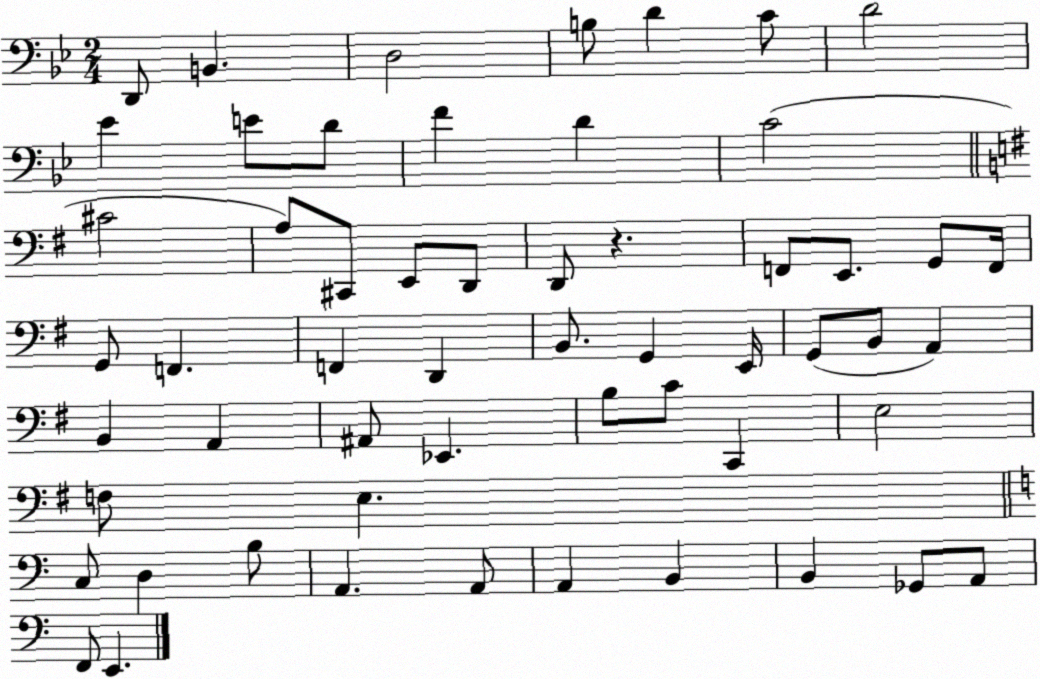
X:1
T:
M:2/4
L:1/8
K:Bb clef=bass
D,, =B,,3 | D,4 | =B, D2 C | D4 |
E2 =E D | F2 D2 | (C4 ||
K:G clef=bass
^C4 | A,) ^C,, E,, D,, | D,, z3 | =F,, E,,3/2 G,, =F,,/2 |
G,, =F,,3 | =F,,2 D,,2 | B,,3/2 G,,2 E,,/2 | (G,, B,, A,,2) |
B,,2 A,,2 | ^A,, _E,,3 | B, C C,,2 | E,4 |
=F, E,3 ||
K:C clef=bass
C, D,2 B, | A,,3 A,, | A,,2 B,,2 | B,,2 _G,, A,, |
F,, E,,3 |]